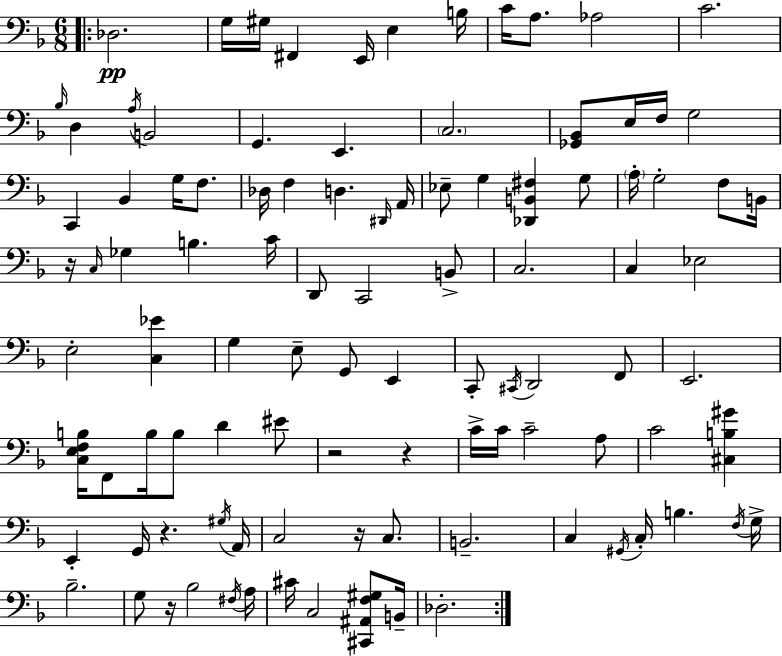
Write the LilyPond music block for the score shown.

{
  \clef bass
  \numericTimeSignature
  \time 6/8
  \key d \minor
  \repeat volta 2 { \bar ".|:" des2.\pp | g16 gis16 fis,4 e,16 e4 b16 | c'16 a8. aes2 | c'2. | \break \grace { bes16 } d4 \acciaccatura { a16 } b,2 | g,4. e,4. | \parenthesize c2. | <ges, bes,>8 e16 f16 g2 | \break c,4 bes,4 g16 f8. | des16 f4 d4. \grace { dis,16 } a,16 | ees8-- g4 <des, b, fis>4 g8 | \parenthesize a16-. g2-. f8 b,16 | \break r16 \grace { c16 } ges4 b4. c'16 | d,8 c,2 b,8-> | c2. | c4 ees2 | \break e2-. <c ees'>4 | g4 e8-- g,8 e,4 | c,8-. \acciaccatura { cis,16 } d,2 f,8 | e,2. | \break <c e f b>16 f,8 b16 b8 d'4 eis'8 | r2 r4 | c'16-> c'16 c'2-- a8 | c'2 <cis b gis'>4 | \break e,4-. g,16 r4. \acciaccatura { gis16 } a,16 | c2 r16 c8. | b,2.-- | c4 \acciaccatura { gis,16 } c16-. b4. \acciaccatura { f16 } g16-> | \break bes2.-- | g8 r16 bes2 \acciaccatura { fis16 } a16 | cis'16 c2 <cis, ais, f gis>8 b,16-- | des2.-. | \break }
}